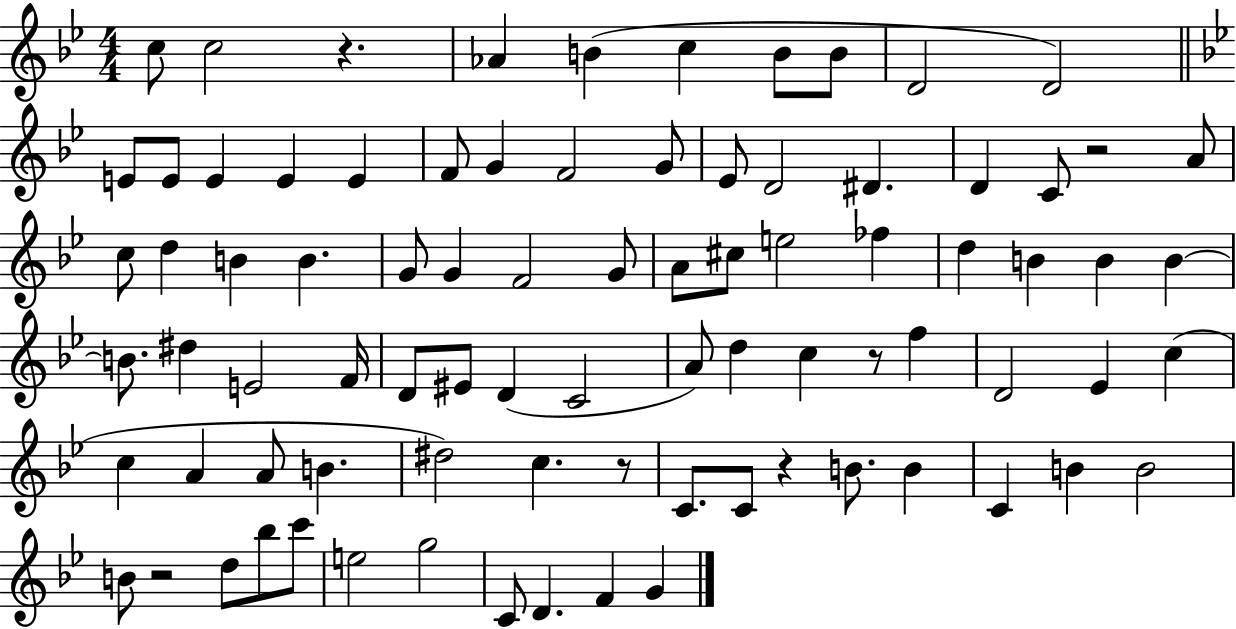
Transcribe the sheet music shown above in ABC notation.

X:1
T:
M:4/4
L:1/8
K:Bb
c c4 z3 | _A2 (=B2 c2 =B =B | D4 D4) ||
K:Gm
=E =E =E2 =E2 =E2 | F G2 F4 G | E D4 ^D3 | D2 C z4 A |
c d2 =B2 =B3 | G G2 F4 G | A ^c =e4 _f2 | d2 =B2 =B2 =B2- |
=B3/2 ^d2 =E4 F/2 | D ^E (D2 C4 | A) d2 c2 z f2 | D4 E2 (c2 |
c2 A2 A =B3 | ^d4) c3 z | C3/2 C z2 =B3/2 =B2 | C2 =B2 =B4 |
=B z4 d _b c' | =e4 g4 | C D3 F2 G2 |]